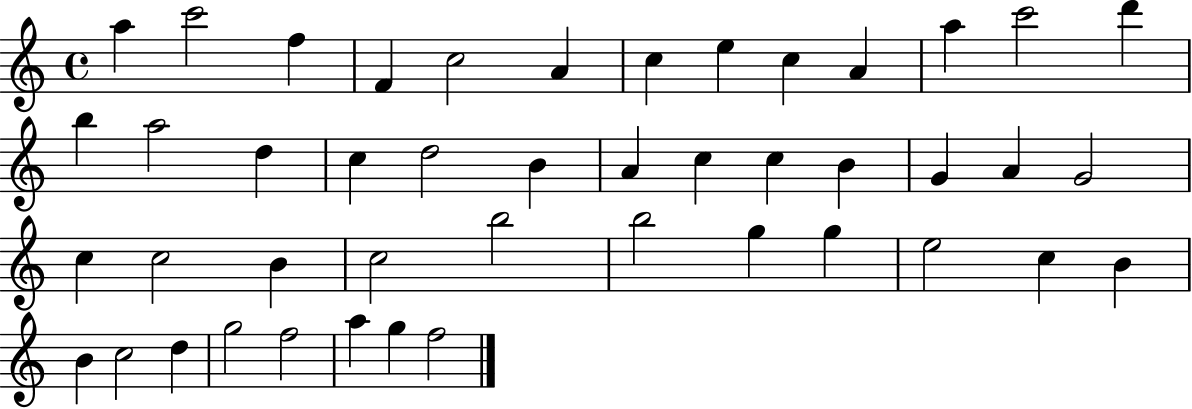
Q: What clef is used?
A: treble